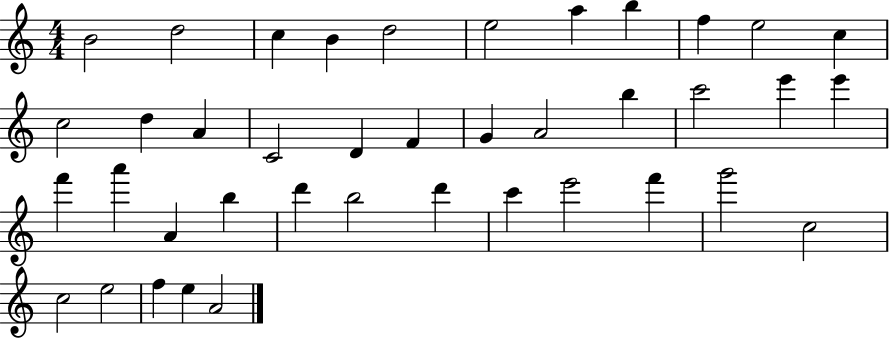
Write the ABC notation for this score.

X:1
T:
M:4/4
L:1/8
K:C
B4 d4 | c2 B2 d4 | e4 a2 b2 | f2 e4 c2 |
c4 d2 A2 | C4 D2 F2 | G2 A4 b2 | c'4 e'2 e'2 |
f'2 a'2 A2 b2 | d'2 b4 d'2 | c'2 e'4 f'2 | g'4 c4 |
c4 e4 | f2 e2 A4 |]